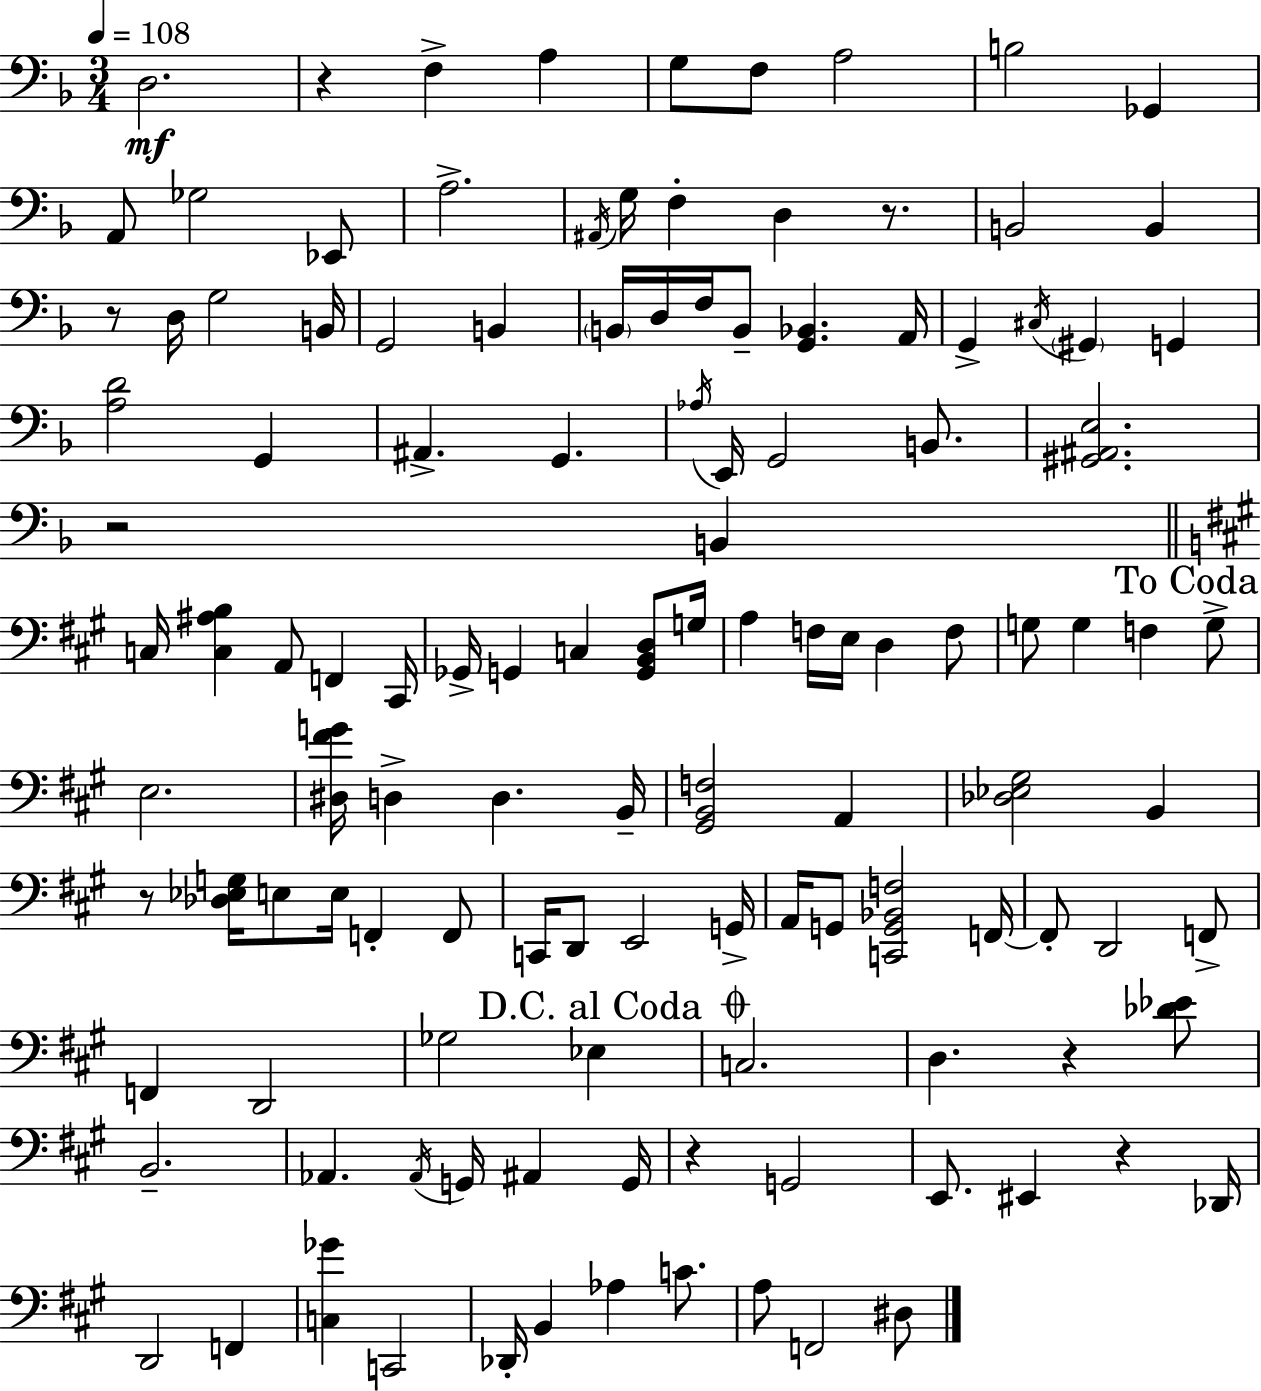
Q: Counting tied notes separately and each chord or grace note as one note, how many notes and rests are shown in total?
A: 123